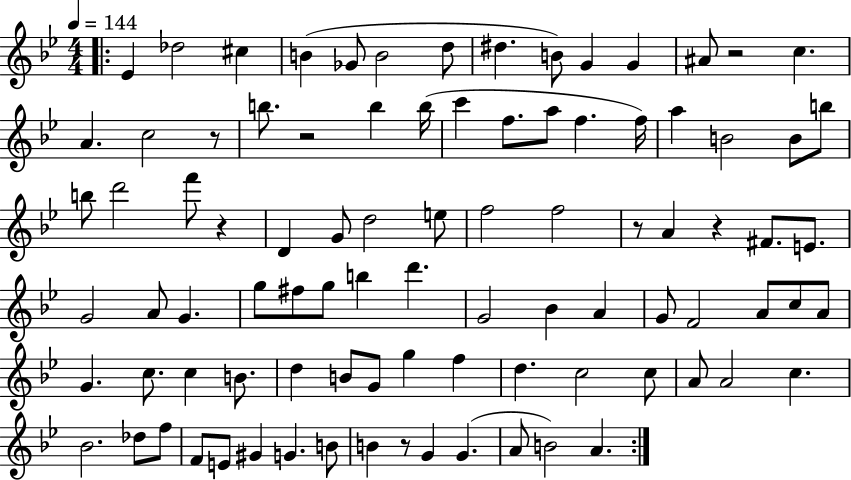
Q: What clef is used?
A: treble